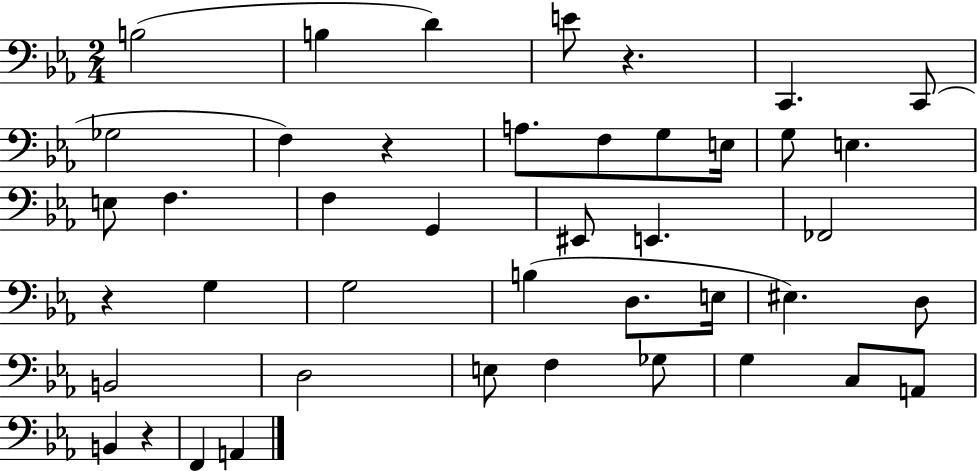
{
  \clef bass
  \numericTimeSignature
  \time 2/4
  \key ees \major
  b2( | b4 d'4) | e'8 r4. | c,4. c,8( | \break ges2 | f4) r4 | a8. f8 g8 e16 | g8 e4. | \break e8 f4. | f4 g,4 | eis,8 e,4. | fes,2 | \break r4 g4 | g2 | b4( d8. e16 | eis4.) d8 | \break b,2 | d2 | e8 f4 ges8 | g4 c8 a,8 | \break b,4 r4 | f,4 a,4 | \bar "|."
}